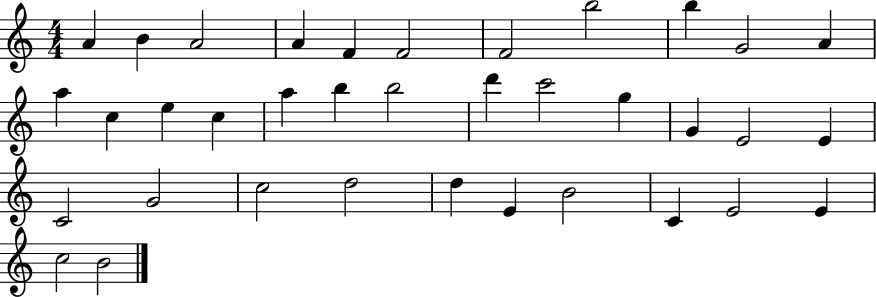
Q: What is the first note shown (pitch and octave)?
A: A4